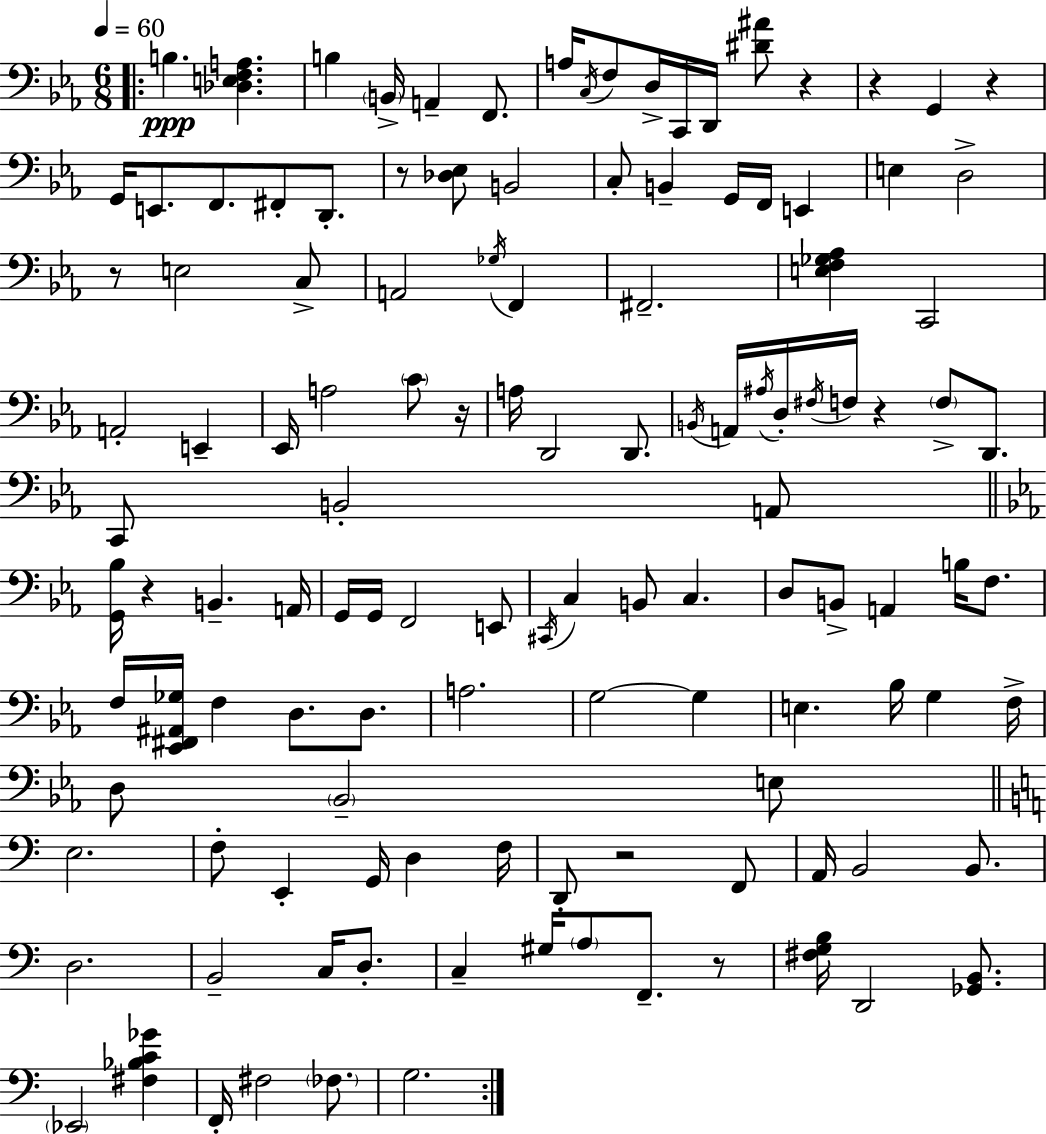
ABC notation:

X:1
T:
M:6/8
L:1/8
Q:1/4=60
K:Cm clef=bass
|: !ppp!=B,3 [_D,=E,F,=A,]3 | =B,2 !accent!=B,,/2 !tenuto!=A,,2 F,,3/2 | =A,/2 {/C,/2} F, !accent!D,/2 C,,/2 D,,/2 [^D^A] z2 | z2 G,,2 z2 |
G,,/2 =E,,3/2 F,,3/2 .^F,, .D,,3/2 | z [_D,E,] =B,,4 | .C, !tenuto!=B,,2 G,,/2 F,,/2 =E,,2 | =E,2 !accent!D,4 |
z =E,4 !accent!C, | =A,,4 {/_G,/2} F,,2 | !tenuto!^F,,6 | [=E,F,_G,A,]2 C,,4 |
.=A,,4 !tenuto!=E,,2 | E,,/2 =A,4 C z/2 | =A,/2 D,,4 D,,3/2 | {/=B,,/2} =A,,/2 {/^A,/2} .D,/2 {/^F,/2} =F,/2 z2 !accent!=F, D,,3/2 |
C,, .=B,,4 =A,, ||
K:Cm clef=bass
[G,,B,]/2 z2 !tenuto!=B,,3 =A,,/2 | G,,/2 G,,/2 F,,4 =E,, | {/^C,,/2} =C,2 =B,, =C,3 | D, !accent!=B,, =A,,2 =B,/2 F,3/2 |
F,/2 [E,,^F,,^A,,_G,]/2 =F,2 D,3/2 D,3/2 | =A,6 | G,4- G,2 | =E,3 B,/2 G,2 !accent!F,/2 |
D, !tenuto!B,,4 =E, ||
K:C clef=bass
E,6 | .F, .E,,2 G,,/2 D,2 F,/2 | .D,, z4 F,, | A,,/2 B,,4 B,,3/2 |
D,6 | !tenuto!B,,4 C,/2 .D,3/2 | !tenuto!C,2 ^G,/2 A, !tenuto!F,,3/2 z | [^F,G,B,]/2 D,,4 [_G,,B,,]3/2 |
_E,,4 [^F,_B,C_G]2 | .F,,/2 ^F,4 _F,3/2 | G,6 :|